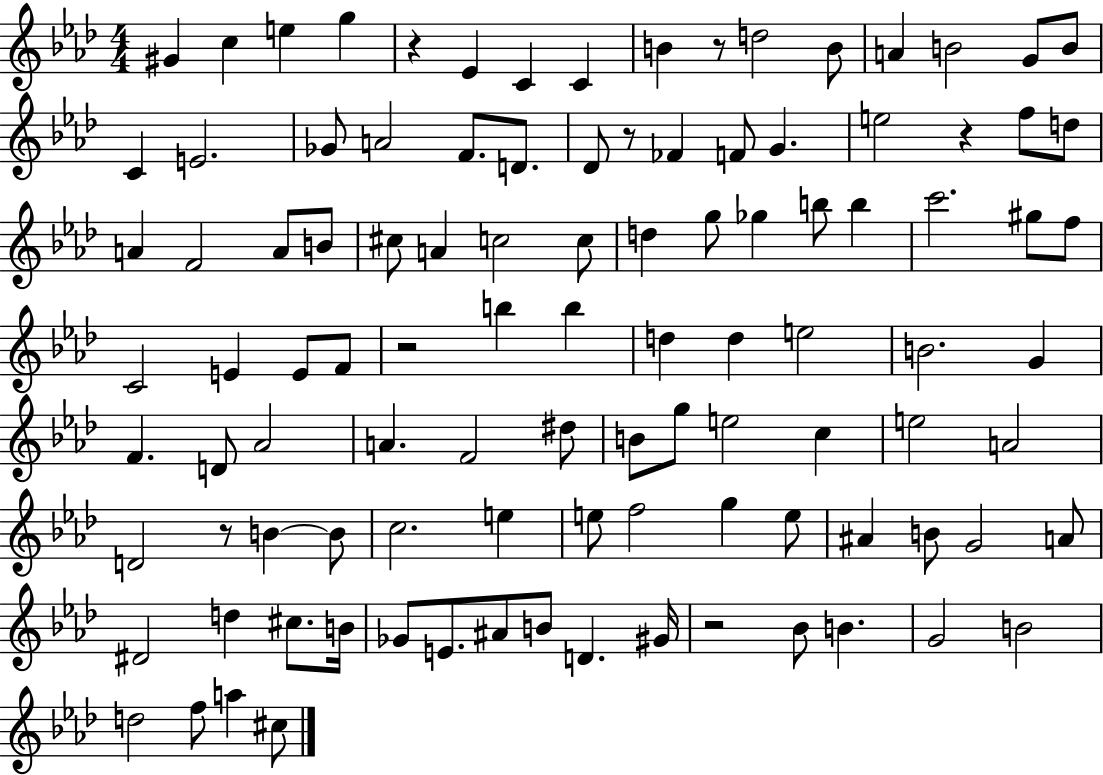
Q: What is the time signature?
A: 4/4